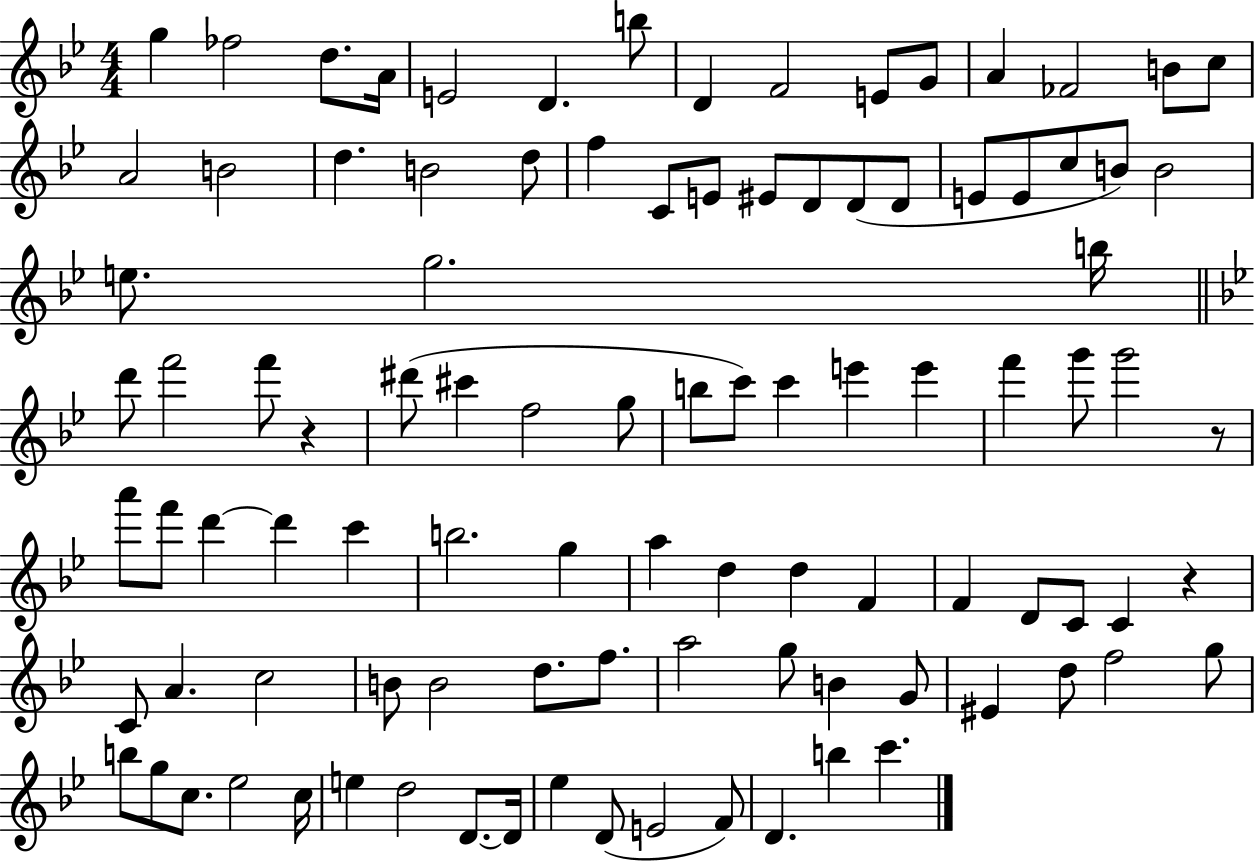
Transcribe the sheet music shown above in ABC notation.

X:1
T:
M:4/4
L:1/8
K:Bb
g2 _f4 d3/2 A/2 | =E4 D3 =b | D2 F4 =E G | A2 _F4 =B c |
A4 =B4 | d3 =B4 d | f2 C =E ^E D (D D | =E =E c =B) =B4 |
=e3/2 g6 =b/2 ||
K:Gm
d' f'4 f' z2 | (^d' ^c'2 f4 g | =b c') c'2 =e'2 =e'2 | f'2 g' g'4 z |
a' f' d'2- d'2 c'2 | =b6 g2 | a2 d2 d2 F2 | F2 D C C2 z2 |
C A3 c4 | =B =B4 d3/2 f3/2 | a4 g =B2 G | ^E2 d f4 g |
=b g c3/2 e4 c/2 | =e2 d4 D3/2- D/2 | e2 (D =E4 F) | D3 =b2 c'3 |]